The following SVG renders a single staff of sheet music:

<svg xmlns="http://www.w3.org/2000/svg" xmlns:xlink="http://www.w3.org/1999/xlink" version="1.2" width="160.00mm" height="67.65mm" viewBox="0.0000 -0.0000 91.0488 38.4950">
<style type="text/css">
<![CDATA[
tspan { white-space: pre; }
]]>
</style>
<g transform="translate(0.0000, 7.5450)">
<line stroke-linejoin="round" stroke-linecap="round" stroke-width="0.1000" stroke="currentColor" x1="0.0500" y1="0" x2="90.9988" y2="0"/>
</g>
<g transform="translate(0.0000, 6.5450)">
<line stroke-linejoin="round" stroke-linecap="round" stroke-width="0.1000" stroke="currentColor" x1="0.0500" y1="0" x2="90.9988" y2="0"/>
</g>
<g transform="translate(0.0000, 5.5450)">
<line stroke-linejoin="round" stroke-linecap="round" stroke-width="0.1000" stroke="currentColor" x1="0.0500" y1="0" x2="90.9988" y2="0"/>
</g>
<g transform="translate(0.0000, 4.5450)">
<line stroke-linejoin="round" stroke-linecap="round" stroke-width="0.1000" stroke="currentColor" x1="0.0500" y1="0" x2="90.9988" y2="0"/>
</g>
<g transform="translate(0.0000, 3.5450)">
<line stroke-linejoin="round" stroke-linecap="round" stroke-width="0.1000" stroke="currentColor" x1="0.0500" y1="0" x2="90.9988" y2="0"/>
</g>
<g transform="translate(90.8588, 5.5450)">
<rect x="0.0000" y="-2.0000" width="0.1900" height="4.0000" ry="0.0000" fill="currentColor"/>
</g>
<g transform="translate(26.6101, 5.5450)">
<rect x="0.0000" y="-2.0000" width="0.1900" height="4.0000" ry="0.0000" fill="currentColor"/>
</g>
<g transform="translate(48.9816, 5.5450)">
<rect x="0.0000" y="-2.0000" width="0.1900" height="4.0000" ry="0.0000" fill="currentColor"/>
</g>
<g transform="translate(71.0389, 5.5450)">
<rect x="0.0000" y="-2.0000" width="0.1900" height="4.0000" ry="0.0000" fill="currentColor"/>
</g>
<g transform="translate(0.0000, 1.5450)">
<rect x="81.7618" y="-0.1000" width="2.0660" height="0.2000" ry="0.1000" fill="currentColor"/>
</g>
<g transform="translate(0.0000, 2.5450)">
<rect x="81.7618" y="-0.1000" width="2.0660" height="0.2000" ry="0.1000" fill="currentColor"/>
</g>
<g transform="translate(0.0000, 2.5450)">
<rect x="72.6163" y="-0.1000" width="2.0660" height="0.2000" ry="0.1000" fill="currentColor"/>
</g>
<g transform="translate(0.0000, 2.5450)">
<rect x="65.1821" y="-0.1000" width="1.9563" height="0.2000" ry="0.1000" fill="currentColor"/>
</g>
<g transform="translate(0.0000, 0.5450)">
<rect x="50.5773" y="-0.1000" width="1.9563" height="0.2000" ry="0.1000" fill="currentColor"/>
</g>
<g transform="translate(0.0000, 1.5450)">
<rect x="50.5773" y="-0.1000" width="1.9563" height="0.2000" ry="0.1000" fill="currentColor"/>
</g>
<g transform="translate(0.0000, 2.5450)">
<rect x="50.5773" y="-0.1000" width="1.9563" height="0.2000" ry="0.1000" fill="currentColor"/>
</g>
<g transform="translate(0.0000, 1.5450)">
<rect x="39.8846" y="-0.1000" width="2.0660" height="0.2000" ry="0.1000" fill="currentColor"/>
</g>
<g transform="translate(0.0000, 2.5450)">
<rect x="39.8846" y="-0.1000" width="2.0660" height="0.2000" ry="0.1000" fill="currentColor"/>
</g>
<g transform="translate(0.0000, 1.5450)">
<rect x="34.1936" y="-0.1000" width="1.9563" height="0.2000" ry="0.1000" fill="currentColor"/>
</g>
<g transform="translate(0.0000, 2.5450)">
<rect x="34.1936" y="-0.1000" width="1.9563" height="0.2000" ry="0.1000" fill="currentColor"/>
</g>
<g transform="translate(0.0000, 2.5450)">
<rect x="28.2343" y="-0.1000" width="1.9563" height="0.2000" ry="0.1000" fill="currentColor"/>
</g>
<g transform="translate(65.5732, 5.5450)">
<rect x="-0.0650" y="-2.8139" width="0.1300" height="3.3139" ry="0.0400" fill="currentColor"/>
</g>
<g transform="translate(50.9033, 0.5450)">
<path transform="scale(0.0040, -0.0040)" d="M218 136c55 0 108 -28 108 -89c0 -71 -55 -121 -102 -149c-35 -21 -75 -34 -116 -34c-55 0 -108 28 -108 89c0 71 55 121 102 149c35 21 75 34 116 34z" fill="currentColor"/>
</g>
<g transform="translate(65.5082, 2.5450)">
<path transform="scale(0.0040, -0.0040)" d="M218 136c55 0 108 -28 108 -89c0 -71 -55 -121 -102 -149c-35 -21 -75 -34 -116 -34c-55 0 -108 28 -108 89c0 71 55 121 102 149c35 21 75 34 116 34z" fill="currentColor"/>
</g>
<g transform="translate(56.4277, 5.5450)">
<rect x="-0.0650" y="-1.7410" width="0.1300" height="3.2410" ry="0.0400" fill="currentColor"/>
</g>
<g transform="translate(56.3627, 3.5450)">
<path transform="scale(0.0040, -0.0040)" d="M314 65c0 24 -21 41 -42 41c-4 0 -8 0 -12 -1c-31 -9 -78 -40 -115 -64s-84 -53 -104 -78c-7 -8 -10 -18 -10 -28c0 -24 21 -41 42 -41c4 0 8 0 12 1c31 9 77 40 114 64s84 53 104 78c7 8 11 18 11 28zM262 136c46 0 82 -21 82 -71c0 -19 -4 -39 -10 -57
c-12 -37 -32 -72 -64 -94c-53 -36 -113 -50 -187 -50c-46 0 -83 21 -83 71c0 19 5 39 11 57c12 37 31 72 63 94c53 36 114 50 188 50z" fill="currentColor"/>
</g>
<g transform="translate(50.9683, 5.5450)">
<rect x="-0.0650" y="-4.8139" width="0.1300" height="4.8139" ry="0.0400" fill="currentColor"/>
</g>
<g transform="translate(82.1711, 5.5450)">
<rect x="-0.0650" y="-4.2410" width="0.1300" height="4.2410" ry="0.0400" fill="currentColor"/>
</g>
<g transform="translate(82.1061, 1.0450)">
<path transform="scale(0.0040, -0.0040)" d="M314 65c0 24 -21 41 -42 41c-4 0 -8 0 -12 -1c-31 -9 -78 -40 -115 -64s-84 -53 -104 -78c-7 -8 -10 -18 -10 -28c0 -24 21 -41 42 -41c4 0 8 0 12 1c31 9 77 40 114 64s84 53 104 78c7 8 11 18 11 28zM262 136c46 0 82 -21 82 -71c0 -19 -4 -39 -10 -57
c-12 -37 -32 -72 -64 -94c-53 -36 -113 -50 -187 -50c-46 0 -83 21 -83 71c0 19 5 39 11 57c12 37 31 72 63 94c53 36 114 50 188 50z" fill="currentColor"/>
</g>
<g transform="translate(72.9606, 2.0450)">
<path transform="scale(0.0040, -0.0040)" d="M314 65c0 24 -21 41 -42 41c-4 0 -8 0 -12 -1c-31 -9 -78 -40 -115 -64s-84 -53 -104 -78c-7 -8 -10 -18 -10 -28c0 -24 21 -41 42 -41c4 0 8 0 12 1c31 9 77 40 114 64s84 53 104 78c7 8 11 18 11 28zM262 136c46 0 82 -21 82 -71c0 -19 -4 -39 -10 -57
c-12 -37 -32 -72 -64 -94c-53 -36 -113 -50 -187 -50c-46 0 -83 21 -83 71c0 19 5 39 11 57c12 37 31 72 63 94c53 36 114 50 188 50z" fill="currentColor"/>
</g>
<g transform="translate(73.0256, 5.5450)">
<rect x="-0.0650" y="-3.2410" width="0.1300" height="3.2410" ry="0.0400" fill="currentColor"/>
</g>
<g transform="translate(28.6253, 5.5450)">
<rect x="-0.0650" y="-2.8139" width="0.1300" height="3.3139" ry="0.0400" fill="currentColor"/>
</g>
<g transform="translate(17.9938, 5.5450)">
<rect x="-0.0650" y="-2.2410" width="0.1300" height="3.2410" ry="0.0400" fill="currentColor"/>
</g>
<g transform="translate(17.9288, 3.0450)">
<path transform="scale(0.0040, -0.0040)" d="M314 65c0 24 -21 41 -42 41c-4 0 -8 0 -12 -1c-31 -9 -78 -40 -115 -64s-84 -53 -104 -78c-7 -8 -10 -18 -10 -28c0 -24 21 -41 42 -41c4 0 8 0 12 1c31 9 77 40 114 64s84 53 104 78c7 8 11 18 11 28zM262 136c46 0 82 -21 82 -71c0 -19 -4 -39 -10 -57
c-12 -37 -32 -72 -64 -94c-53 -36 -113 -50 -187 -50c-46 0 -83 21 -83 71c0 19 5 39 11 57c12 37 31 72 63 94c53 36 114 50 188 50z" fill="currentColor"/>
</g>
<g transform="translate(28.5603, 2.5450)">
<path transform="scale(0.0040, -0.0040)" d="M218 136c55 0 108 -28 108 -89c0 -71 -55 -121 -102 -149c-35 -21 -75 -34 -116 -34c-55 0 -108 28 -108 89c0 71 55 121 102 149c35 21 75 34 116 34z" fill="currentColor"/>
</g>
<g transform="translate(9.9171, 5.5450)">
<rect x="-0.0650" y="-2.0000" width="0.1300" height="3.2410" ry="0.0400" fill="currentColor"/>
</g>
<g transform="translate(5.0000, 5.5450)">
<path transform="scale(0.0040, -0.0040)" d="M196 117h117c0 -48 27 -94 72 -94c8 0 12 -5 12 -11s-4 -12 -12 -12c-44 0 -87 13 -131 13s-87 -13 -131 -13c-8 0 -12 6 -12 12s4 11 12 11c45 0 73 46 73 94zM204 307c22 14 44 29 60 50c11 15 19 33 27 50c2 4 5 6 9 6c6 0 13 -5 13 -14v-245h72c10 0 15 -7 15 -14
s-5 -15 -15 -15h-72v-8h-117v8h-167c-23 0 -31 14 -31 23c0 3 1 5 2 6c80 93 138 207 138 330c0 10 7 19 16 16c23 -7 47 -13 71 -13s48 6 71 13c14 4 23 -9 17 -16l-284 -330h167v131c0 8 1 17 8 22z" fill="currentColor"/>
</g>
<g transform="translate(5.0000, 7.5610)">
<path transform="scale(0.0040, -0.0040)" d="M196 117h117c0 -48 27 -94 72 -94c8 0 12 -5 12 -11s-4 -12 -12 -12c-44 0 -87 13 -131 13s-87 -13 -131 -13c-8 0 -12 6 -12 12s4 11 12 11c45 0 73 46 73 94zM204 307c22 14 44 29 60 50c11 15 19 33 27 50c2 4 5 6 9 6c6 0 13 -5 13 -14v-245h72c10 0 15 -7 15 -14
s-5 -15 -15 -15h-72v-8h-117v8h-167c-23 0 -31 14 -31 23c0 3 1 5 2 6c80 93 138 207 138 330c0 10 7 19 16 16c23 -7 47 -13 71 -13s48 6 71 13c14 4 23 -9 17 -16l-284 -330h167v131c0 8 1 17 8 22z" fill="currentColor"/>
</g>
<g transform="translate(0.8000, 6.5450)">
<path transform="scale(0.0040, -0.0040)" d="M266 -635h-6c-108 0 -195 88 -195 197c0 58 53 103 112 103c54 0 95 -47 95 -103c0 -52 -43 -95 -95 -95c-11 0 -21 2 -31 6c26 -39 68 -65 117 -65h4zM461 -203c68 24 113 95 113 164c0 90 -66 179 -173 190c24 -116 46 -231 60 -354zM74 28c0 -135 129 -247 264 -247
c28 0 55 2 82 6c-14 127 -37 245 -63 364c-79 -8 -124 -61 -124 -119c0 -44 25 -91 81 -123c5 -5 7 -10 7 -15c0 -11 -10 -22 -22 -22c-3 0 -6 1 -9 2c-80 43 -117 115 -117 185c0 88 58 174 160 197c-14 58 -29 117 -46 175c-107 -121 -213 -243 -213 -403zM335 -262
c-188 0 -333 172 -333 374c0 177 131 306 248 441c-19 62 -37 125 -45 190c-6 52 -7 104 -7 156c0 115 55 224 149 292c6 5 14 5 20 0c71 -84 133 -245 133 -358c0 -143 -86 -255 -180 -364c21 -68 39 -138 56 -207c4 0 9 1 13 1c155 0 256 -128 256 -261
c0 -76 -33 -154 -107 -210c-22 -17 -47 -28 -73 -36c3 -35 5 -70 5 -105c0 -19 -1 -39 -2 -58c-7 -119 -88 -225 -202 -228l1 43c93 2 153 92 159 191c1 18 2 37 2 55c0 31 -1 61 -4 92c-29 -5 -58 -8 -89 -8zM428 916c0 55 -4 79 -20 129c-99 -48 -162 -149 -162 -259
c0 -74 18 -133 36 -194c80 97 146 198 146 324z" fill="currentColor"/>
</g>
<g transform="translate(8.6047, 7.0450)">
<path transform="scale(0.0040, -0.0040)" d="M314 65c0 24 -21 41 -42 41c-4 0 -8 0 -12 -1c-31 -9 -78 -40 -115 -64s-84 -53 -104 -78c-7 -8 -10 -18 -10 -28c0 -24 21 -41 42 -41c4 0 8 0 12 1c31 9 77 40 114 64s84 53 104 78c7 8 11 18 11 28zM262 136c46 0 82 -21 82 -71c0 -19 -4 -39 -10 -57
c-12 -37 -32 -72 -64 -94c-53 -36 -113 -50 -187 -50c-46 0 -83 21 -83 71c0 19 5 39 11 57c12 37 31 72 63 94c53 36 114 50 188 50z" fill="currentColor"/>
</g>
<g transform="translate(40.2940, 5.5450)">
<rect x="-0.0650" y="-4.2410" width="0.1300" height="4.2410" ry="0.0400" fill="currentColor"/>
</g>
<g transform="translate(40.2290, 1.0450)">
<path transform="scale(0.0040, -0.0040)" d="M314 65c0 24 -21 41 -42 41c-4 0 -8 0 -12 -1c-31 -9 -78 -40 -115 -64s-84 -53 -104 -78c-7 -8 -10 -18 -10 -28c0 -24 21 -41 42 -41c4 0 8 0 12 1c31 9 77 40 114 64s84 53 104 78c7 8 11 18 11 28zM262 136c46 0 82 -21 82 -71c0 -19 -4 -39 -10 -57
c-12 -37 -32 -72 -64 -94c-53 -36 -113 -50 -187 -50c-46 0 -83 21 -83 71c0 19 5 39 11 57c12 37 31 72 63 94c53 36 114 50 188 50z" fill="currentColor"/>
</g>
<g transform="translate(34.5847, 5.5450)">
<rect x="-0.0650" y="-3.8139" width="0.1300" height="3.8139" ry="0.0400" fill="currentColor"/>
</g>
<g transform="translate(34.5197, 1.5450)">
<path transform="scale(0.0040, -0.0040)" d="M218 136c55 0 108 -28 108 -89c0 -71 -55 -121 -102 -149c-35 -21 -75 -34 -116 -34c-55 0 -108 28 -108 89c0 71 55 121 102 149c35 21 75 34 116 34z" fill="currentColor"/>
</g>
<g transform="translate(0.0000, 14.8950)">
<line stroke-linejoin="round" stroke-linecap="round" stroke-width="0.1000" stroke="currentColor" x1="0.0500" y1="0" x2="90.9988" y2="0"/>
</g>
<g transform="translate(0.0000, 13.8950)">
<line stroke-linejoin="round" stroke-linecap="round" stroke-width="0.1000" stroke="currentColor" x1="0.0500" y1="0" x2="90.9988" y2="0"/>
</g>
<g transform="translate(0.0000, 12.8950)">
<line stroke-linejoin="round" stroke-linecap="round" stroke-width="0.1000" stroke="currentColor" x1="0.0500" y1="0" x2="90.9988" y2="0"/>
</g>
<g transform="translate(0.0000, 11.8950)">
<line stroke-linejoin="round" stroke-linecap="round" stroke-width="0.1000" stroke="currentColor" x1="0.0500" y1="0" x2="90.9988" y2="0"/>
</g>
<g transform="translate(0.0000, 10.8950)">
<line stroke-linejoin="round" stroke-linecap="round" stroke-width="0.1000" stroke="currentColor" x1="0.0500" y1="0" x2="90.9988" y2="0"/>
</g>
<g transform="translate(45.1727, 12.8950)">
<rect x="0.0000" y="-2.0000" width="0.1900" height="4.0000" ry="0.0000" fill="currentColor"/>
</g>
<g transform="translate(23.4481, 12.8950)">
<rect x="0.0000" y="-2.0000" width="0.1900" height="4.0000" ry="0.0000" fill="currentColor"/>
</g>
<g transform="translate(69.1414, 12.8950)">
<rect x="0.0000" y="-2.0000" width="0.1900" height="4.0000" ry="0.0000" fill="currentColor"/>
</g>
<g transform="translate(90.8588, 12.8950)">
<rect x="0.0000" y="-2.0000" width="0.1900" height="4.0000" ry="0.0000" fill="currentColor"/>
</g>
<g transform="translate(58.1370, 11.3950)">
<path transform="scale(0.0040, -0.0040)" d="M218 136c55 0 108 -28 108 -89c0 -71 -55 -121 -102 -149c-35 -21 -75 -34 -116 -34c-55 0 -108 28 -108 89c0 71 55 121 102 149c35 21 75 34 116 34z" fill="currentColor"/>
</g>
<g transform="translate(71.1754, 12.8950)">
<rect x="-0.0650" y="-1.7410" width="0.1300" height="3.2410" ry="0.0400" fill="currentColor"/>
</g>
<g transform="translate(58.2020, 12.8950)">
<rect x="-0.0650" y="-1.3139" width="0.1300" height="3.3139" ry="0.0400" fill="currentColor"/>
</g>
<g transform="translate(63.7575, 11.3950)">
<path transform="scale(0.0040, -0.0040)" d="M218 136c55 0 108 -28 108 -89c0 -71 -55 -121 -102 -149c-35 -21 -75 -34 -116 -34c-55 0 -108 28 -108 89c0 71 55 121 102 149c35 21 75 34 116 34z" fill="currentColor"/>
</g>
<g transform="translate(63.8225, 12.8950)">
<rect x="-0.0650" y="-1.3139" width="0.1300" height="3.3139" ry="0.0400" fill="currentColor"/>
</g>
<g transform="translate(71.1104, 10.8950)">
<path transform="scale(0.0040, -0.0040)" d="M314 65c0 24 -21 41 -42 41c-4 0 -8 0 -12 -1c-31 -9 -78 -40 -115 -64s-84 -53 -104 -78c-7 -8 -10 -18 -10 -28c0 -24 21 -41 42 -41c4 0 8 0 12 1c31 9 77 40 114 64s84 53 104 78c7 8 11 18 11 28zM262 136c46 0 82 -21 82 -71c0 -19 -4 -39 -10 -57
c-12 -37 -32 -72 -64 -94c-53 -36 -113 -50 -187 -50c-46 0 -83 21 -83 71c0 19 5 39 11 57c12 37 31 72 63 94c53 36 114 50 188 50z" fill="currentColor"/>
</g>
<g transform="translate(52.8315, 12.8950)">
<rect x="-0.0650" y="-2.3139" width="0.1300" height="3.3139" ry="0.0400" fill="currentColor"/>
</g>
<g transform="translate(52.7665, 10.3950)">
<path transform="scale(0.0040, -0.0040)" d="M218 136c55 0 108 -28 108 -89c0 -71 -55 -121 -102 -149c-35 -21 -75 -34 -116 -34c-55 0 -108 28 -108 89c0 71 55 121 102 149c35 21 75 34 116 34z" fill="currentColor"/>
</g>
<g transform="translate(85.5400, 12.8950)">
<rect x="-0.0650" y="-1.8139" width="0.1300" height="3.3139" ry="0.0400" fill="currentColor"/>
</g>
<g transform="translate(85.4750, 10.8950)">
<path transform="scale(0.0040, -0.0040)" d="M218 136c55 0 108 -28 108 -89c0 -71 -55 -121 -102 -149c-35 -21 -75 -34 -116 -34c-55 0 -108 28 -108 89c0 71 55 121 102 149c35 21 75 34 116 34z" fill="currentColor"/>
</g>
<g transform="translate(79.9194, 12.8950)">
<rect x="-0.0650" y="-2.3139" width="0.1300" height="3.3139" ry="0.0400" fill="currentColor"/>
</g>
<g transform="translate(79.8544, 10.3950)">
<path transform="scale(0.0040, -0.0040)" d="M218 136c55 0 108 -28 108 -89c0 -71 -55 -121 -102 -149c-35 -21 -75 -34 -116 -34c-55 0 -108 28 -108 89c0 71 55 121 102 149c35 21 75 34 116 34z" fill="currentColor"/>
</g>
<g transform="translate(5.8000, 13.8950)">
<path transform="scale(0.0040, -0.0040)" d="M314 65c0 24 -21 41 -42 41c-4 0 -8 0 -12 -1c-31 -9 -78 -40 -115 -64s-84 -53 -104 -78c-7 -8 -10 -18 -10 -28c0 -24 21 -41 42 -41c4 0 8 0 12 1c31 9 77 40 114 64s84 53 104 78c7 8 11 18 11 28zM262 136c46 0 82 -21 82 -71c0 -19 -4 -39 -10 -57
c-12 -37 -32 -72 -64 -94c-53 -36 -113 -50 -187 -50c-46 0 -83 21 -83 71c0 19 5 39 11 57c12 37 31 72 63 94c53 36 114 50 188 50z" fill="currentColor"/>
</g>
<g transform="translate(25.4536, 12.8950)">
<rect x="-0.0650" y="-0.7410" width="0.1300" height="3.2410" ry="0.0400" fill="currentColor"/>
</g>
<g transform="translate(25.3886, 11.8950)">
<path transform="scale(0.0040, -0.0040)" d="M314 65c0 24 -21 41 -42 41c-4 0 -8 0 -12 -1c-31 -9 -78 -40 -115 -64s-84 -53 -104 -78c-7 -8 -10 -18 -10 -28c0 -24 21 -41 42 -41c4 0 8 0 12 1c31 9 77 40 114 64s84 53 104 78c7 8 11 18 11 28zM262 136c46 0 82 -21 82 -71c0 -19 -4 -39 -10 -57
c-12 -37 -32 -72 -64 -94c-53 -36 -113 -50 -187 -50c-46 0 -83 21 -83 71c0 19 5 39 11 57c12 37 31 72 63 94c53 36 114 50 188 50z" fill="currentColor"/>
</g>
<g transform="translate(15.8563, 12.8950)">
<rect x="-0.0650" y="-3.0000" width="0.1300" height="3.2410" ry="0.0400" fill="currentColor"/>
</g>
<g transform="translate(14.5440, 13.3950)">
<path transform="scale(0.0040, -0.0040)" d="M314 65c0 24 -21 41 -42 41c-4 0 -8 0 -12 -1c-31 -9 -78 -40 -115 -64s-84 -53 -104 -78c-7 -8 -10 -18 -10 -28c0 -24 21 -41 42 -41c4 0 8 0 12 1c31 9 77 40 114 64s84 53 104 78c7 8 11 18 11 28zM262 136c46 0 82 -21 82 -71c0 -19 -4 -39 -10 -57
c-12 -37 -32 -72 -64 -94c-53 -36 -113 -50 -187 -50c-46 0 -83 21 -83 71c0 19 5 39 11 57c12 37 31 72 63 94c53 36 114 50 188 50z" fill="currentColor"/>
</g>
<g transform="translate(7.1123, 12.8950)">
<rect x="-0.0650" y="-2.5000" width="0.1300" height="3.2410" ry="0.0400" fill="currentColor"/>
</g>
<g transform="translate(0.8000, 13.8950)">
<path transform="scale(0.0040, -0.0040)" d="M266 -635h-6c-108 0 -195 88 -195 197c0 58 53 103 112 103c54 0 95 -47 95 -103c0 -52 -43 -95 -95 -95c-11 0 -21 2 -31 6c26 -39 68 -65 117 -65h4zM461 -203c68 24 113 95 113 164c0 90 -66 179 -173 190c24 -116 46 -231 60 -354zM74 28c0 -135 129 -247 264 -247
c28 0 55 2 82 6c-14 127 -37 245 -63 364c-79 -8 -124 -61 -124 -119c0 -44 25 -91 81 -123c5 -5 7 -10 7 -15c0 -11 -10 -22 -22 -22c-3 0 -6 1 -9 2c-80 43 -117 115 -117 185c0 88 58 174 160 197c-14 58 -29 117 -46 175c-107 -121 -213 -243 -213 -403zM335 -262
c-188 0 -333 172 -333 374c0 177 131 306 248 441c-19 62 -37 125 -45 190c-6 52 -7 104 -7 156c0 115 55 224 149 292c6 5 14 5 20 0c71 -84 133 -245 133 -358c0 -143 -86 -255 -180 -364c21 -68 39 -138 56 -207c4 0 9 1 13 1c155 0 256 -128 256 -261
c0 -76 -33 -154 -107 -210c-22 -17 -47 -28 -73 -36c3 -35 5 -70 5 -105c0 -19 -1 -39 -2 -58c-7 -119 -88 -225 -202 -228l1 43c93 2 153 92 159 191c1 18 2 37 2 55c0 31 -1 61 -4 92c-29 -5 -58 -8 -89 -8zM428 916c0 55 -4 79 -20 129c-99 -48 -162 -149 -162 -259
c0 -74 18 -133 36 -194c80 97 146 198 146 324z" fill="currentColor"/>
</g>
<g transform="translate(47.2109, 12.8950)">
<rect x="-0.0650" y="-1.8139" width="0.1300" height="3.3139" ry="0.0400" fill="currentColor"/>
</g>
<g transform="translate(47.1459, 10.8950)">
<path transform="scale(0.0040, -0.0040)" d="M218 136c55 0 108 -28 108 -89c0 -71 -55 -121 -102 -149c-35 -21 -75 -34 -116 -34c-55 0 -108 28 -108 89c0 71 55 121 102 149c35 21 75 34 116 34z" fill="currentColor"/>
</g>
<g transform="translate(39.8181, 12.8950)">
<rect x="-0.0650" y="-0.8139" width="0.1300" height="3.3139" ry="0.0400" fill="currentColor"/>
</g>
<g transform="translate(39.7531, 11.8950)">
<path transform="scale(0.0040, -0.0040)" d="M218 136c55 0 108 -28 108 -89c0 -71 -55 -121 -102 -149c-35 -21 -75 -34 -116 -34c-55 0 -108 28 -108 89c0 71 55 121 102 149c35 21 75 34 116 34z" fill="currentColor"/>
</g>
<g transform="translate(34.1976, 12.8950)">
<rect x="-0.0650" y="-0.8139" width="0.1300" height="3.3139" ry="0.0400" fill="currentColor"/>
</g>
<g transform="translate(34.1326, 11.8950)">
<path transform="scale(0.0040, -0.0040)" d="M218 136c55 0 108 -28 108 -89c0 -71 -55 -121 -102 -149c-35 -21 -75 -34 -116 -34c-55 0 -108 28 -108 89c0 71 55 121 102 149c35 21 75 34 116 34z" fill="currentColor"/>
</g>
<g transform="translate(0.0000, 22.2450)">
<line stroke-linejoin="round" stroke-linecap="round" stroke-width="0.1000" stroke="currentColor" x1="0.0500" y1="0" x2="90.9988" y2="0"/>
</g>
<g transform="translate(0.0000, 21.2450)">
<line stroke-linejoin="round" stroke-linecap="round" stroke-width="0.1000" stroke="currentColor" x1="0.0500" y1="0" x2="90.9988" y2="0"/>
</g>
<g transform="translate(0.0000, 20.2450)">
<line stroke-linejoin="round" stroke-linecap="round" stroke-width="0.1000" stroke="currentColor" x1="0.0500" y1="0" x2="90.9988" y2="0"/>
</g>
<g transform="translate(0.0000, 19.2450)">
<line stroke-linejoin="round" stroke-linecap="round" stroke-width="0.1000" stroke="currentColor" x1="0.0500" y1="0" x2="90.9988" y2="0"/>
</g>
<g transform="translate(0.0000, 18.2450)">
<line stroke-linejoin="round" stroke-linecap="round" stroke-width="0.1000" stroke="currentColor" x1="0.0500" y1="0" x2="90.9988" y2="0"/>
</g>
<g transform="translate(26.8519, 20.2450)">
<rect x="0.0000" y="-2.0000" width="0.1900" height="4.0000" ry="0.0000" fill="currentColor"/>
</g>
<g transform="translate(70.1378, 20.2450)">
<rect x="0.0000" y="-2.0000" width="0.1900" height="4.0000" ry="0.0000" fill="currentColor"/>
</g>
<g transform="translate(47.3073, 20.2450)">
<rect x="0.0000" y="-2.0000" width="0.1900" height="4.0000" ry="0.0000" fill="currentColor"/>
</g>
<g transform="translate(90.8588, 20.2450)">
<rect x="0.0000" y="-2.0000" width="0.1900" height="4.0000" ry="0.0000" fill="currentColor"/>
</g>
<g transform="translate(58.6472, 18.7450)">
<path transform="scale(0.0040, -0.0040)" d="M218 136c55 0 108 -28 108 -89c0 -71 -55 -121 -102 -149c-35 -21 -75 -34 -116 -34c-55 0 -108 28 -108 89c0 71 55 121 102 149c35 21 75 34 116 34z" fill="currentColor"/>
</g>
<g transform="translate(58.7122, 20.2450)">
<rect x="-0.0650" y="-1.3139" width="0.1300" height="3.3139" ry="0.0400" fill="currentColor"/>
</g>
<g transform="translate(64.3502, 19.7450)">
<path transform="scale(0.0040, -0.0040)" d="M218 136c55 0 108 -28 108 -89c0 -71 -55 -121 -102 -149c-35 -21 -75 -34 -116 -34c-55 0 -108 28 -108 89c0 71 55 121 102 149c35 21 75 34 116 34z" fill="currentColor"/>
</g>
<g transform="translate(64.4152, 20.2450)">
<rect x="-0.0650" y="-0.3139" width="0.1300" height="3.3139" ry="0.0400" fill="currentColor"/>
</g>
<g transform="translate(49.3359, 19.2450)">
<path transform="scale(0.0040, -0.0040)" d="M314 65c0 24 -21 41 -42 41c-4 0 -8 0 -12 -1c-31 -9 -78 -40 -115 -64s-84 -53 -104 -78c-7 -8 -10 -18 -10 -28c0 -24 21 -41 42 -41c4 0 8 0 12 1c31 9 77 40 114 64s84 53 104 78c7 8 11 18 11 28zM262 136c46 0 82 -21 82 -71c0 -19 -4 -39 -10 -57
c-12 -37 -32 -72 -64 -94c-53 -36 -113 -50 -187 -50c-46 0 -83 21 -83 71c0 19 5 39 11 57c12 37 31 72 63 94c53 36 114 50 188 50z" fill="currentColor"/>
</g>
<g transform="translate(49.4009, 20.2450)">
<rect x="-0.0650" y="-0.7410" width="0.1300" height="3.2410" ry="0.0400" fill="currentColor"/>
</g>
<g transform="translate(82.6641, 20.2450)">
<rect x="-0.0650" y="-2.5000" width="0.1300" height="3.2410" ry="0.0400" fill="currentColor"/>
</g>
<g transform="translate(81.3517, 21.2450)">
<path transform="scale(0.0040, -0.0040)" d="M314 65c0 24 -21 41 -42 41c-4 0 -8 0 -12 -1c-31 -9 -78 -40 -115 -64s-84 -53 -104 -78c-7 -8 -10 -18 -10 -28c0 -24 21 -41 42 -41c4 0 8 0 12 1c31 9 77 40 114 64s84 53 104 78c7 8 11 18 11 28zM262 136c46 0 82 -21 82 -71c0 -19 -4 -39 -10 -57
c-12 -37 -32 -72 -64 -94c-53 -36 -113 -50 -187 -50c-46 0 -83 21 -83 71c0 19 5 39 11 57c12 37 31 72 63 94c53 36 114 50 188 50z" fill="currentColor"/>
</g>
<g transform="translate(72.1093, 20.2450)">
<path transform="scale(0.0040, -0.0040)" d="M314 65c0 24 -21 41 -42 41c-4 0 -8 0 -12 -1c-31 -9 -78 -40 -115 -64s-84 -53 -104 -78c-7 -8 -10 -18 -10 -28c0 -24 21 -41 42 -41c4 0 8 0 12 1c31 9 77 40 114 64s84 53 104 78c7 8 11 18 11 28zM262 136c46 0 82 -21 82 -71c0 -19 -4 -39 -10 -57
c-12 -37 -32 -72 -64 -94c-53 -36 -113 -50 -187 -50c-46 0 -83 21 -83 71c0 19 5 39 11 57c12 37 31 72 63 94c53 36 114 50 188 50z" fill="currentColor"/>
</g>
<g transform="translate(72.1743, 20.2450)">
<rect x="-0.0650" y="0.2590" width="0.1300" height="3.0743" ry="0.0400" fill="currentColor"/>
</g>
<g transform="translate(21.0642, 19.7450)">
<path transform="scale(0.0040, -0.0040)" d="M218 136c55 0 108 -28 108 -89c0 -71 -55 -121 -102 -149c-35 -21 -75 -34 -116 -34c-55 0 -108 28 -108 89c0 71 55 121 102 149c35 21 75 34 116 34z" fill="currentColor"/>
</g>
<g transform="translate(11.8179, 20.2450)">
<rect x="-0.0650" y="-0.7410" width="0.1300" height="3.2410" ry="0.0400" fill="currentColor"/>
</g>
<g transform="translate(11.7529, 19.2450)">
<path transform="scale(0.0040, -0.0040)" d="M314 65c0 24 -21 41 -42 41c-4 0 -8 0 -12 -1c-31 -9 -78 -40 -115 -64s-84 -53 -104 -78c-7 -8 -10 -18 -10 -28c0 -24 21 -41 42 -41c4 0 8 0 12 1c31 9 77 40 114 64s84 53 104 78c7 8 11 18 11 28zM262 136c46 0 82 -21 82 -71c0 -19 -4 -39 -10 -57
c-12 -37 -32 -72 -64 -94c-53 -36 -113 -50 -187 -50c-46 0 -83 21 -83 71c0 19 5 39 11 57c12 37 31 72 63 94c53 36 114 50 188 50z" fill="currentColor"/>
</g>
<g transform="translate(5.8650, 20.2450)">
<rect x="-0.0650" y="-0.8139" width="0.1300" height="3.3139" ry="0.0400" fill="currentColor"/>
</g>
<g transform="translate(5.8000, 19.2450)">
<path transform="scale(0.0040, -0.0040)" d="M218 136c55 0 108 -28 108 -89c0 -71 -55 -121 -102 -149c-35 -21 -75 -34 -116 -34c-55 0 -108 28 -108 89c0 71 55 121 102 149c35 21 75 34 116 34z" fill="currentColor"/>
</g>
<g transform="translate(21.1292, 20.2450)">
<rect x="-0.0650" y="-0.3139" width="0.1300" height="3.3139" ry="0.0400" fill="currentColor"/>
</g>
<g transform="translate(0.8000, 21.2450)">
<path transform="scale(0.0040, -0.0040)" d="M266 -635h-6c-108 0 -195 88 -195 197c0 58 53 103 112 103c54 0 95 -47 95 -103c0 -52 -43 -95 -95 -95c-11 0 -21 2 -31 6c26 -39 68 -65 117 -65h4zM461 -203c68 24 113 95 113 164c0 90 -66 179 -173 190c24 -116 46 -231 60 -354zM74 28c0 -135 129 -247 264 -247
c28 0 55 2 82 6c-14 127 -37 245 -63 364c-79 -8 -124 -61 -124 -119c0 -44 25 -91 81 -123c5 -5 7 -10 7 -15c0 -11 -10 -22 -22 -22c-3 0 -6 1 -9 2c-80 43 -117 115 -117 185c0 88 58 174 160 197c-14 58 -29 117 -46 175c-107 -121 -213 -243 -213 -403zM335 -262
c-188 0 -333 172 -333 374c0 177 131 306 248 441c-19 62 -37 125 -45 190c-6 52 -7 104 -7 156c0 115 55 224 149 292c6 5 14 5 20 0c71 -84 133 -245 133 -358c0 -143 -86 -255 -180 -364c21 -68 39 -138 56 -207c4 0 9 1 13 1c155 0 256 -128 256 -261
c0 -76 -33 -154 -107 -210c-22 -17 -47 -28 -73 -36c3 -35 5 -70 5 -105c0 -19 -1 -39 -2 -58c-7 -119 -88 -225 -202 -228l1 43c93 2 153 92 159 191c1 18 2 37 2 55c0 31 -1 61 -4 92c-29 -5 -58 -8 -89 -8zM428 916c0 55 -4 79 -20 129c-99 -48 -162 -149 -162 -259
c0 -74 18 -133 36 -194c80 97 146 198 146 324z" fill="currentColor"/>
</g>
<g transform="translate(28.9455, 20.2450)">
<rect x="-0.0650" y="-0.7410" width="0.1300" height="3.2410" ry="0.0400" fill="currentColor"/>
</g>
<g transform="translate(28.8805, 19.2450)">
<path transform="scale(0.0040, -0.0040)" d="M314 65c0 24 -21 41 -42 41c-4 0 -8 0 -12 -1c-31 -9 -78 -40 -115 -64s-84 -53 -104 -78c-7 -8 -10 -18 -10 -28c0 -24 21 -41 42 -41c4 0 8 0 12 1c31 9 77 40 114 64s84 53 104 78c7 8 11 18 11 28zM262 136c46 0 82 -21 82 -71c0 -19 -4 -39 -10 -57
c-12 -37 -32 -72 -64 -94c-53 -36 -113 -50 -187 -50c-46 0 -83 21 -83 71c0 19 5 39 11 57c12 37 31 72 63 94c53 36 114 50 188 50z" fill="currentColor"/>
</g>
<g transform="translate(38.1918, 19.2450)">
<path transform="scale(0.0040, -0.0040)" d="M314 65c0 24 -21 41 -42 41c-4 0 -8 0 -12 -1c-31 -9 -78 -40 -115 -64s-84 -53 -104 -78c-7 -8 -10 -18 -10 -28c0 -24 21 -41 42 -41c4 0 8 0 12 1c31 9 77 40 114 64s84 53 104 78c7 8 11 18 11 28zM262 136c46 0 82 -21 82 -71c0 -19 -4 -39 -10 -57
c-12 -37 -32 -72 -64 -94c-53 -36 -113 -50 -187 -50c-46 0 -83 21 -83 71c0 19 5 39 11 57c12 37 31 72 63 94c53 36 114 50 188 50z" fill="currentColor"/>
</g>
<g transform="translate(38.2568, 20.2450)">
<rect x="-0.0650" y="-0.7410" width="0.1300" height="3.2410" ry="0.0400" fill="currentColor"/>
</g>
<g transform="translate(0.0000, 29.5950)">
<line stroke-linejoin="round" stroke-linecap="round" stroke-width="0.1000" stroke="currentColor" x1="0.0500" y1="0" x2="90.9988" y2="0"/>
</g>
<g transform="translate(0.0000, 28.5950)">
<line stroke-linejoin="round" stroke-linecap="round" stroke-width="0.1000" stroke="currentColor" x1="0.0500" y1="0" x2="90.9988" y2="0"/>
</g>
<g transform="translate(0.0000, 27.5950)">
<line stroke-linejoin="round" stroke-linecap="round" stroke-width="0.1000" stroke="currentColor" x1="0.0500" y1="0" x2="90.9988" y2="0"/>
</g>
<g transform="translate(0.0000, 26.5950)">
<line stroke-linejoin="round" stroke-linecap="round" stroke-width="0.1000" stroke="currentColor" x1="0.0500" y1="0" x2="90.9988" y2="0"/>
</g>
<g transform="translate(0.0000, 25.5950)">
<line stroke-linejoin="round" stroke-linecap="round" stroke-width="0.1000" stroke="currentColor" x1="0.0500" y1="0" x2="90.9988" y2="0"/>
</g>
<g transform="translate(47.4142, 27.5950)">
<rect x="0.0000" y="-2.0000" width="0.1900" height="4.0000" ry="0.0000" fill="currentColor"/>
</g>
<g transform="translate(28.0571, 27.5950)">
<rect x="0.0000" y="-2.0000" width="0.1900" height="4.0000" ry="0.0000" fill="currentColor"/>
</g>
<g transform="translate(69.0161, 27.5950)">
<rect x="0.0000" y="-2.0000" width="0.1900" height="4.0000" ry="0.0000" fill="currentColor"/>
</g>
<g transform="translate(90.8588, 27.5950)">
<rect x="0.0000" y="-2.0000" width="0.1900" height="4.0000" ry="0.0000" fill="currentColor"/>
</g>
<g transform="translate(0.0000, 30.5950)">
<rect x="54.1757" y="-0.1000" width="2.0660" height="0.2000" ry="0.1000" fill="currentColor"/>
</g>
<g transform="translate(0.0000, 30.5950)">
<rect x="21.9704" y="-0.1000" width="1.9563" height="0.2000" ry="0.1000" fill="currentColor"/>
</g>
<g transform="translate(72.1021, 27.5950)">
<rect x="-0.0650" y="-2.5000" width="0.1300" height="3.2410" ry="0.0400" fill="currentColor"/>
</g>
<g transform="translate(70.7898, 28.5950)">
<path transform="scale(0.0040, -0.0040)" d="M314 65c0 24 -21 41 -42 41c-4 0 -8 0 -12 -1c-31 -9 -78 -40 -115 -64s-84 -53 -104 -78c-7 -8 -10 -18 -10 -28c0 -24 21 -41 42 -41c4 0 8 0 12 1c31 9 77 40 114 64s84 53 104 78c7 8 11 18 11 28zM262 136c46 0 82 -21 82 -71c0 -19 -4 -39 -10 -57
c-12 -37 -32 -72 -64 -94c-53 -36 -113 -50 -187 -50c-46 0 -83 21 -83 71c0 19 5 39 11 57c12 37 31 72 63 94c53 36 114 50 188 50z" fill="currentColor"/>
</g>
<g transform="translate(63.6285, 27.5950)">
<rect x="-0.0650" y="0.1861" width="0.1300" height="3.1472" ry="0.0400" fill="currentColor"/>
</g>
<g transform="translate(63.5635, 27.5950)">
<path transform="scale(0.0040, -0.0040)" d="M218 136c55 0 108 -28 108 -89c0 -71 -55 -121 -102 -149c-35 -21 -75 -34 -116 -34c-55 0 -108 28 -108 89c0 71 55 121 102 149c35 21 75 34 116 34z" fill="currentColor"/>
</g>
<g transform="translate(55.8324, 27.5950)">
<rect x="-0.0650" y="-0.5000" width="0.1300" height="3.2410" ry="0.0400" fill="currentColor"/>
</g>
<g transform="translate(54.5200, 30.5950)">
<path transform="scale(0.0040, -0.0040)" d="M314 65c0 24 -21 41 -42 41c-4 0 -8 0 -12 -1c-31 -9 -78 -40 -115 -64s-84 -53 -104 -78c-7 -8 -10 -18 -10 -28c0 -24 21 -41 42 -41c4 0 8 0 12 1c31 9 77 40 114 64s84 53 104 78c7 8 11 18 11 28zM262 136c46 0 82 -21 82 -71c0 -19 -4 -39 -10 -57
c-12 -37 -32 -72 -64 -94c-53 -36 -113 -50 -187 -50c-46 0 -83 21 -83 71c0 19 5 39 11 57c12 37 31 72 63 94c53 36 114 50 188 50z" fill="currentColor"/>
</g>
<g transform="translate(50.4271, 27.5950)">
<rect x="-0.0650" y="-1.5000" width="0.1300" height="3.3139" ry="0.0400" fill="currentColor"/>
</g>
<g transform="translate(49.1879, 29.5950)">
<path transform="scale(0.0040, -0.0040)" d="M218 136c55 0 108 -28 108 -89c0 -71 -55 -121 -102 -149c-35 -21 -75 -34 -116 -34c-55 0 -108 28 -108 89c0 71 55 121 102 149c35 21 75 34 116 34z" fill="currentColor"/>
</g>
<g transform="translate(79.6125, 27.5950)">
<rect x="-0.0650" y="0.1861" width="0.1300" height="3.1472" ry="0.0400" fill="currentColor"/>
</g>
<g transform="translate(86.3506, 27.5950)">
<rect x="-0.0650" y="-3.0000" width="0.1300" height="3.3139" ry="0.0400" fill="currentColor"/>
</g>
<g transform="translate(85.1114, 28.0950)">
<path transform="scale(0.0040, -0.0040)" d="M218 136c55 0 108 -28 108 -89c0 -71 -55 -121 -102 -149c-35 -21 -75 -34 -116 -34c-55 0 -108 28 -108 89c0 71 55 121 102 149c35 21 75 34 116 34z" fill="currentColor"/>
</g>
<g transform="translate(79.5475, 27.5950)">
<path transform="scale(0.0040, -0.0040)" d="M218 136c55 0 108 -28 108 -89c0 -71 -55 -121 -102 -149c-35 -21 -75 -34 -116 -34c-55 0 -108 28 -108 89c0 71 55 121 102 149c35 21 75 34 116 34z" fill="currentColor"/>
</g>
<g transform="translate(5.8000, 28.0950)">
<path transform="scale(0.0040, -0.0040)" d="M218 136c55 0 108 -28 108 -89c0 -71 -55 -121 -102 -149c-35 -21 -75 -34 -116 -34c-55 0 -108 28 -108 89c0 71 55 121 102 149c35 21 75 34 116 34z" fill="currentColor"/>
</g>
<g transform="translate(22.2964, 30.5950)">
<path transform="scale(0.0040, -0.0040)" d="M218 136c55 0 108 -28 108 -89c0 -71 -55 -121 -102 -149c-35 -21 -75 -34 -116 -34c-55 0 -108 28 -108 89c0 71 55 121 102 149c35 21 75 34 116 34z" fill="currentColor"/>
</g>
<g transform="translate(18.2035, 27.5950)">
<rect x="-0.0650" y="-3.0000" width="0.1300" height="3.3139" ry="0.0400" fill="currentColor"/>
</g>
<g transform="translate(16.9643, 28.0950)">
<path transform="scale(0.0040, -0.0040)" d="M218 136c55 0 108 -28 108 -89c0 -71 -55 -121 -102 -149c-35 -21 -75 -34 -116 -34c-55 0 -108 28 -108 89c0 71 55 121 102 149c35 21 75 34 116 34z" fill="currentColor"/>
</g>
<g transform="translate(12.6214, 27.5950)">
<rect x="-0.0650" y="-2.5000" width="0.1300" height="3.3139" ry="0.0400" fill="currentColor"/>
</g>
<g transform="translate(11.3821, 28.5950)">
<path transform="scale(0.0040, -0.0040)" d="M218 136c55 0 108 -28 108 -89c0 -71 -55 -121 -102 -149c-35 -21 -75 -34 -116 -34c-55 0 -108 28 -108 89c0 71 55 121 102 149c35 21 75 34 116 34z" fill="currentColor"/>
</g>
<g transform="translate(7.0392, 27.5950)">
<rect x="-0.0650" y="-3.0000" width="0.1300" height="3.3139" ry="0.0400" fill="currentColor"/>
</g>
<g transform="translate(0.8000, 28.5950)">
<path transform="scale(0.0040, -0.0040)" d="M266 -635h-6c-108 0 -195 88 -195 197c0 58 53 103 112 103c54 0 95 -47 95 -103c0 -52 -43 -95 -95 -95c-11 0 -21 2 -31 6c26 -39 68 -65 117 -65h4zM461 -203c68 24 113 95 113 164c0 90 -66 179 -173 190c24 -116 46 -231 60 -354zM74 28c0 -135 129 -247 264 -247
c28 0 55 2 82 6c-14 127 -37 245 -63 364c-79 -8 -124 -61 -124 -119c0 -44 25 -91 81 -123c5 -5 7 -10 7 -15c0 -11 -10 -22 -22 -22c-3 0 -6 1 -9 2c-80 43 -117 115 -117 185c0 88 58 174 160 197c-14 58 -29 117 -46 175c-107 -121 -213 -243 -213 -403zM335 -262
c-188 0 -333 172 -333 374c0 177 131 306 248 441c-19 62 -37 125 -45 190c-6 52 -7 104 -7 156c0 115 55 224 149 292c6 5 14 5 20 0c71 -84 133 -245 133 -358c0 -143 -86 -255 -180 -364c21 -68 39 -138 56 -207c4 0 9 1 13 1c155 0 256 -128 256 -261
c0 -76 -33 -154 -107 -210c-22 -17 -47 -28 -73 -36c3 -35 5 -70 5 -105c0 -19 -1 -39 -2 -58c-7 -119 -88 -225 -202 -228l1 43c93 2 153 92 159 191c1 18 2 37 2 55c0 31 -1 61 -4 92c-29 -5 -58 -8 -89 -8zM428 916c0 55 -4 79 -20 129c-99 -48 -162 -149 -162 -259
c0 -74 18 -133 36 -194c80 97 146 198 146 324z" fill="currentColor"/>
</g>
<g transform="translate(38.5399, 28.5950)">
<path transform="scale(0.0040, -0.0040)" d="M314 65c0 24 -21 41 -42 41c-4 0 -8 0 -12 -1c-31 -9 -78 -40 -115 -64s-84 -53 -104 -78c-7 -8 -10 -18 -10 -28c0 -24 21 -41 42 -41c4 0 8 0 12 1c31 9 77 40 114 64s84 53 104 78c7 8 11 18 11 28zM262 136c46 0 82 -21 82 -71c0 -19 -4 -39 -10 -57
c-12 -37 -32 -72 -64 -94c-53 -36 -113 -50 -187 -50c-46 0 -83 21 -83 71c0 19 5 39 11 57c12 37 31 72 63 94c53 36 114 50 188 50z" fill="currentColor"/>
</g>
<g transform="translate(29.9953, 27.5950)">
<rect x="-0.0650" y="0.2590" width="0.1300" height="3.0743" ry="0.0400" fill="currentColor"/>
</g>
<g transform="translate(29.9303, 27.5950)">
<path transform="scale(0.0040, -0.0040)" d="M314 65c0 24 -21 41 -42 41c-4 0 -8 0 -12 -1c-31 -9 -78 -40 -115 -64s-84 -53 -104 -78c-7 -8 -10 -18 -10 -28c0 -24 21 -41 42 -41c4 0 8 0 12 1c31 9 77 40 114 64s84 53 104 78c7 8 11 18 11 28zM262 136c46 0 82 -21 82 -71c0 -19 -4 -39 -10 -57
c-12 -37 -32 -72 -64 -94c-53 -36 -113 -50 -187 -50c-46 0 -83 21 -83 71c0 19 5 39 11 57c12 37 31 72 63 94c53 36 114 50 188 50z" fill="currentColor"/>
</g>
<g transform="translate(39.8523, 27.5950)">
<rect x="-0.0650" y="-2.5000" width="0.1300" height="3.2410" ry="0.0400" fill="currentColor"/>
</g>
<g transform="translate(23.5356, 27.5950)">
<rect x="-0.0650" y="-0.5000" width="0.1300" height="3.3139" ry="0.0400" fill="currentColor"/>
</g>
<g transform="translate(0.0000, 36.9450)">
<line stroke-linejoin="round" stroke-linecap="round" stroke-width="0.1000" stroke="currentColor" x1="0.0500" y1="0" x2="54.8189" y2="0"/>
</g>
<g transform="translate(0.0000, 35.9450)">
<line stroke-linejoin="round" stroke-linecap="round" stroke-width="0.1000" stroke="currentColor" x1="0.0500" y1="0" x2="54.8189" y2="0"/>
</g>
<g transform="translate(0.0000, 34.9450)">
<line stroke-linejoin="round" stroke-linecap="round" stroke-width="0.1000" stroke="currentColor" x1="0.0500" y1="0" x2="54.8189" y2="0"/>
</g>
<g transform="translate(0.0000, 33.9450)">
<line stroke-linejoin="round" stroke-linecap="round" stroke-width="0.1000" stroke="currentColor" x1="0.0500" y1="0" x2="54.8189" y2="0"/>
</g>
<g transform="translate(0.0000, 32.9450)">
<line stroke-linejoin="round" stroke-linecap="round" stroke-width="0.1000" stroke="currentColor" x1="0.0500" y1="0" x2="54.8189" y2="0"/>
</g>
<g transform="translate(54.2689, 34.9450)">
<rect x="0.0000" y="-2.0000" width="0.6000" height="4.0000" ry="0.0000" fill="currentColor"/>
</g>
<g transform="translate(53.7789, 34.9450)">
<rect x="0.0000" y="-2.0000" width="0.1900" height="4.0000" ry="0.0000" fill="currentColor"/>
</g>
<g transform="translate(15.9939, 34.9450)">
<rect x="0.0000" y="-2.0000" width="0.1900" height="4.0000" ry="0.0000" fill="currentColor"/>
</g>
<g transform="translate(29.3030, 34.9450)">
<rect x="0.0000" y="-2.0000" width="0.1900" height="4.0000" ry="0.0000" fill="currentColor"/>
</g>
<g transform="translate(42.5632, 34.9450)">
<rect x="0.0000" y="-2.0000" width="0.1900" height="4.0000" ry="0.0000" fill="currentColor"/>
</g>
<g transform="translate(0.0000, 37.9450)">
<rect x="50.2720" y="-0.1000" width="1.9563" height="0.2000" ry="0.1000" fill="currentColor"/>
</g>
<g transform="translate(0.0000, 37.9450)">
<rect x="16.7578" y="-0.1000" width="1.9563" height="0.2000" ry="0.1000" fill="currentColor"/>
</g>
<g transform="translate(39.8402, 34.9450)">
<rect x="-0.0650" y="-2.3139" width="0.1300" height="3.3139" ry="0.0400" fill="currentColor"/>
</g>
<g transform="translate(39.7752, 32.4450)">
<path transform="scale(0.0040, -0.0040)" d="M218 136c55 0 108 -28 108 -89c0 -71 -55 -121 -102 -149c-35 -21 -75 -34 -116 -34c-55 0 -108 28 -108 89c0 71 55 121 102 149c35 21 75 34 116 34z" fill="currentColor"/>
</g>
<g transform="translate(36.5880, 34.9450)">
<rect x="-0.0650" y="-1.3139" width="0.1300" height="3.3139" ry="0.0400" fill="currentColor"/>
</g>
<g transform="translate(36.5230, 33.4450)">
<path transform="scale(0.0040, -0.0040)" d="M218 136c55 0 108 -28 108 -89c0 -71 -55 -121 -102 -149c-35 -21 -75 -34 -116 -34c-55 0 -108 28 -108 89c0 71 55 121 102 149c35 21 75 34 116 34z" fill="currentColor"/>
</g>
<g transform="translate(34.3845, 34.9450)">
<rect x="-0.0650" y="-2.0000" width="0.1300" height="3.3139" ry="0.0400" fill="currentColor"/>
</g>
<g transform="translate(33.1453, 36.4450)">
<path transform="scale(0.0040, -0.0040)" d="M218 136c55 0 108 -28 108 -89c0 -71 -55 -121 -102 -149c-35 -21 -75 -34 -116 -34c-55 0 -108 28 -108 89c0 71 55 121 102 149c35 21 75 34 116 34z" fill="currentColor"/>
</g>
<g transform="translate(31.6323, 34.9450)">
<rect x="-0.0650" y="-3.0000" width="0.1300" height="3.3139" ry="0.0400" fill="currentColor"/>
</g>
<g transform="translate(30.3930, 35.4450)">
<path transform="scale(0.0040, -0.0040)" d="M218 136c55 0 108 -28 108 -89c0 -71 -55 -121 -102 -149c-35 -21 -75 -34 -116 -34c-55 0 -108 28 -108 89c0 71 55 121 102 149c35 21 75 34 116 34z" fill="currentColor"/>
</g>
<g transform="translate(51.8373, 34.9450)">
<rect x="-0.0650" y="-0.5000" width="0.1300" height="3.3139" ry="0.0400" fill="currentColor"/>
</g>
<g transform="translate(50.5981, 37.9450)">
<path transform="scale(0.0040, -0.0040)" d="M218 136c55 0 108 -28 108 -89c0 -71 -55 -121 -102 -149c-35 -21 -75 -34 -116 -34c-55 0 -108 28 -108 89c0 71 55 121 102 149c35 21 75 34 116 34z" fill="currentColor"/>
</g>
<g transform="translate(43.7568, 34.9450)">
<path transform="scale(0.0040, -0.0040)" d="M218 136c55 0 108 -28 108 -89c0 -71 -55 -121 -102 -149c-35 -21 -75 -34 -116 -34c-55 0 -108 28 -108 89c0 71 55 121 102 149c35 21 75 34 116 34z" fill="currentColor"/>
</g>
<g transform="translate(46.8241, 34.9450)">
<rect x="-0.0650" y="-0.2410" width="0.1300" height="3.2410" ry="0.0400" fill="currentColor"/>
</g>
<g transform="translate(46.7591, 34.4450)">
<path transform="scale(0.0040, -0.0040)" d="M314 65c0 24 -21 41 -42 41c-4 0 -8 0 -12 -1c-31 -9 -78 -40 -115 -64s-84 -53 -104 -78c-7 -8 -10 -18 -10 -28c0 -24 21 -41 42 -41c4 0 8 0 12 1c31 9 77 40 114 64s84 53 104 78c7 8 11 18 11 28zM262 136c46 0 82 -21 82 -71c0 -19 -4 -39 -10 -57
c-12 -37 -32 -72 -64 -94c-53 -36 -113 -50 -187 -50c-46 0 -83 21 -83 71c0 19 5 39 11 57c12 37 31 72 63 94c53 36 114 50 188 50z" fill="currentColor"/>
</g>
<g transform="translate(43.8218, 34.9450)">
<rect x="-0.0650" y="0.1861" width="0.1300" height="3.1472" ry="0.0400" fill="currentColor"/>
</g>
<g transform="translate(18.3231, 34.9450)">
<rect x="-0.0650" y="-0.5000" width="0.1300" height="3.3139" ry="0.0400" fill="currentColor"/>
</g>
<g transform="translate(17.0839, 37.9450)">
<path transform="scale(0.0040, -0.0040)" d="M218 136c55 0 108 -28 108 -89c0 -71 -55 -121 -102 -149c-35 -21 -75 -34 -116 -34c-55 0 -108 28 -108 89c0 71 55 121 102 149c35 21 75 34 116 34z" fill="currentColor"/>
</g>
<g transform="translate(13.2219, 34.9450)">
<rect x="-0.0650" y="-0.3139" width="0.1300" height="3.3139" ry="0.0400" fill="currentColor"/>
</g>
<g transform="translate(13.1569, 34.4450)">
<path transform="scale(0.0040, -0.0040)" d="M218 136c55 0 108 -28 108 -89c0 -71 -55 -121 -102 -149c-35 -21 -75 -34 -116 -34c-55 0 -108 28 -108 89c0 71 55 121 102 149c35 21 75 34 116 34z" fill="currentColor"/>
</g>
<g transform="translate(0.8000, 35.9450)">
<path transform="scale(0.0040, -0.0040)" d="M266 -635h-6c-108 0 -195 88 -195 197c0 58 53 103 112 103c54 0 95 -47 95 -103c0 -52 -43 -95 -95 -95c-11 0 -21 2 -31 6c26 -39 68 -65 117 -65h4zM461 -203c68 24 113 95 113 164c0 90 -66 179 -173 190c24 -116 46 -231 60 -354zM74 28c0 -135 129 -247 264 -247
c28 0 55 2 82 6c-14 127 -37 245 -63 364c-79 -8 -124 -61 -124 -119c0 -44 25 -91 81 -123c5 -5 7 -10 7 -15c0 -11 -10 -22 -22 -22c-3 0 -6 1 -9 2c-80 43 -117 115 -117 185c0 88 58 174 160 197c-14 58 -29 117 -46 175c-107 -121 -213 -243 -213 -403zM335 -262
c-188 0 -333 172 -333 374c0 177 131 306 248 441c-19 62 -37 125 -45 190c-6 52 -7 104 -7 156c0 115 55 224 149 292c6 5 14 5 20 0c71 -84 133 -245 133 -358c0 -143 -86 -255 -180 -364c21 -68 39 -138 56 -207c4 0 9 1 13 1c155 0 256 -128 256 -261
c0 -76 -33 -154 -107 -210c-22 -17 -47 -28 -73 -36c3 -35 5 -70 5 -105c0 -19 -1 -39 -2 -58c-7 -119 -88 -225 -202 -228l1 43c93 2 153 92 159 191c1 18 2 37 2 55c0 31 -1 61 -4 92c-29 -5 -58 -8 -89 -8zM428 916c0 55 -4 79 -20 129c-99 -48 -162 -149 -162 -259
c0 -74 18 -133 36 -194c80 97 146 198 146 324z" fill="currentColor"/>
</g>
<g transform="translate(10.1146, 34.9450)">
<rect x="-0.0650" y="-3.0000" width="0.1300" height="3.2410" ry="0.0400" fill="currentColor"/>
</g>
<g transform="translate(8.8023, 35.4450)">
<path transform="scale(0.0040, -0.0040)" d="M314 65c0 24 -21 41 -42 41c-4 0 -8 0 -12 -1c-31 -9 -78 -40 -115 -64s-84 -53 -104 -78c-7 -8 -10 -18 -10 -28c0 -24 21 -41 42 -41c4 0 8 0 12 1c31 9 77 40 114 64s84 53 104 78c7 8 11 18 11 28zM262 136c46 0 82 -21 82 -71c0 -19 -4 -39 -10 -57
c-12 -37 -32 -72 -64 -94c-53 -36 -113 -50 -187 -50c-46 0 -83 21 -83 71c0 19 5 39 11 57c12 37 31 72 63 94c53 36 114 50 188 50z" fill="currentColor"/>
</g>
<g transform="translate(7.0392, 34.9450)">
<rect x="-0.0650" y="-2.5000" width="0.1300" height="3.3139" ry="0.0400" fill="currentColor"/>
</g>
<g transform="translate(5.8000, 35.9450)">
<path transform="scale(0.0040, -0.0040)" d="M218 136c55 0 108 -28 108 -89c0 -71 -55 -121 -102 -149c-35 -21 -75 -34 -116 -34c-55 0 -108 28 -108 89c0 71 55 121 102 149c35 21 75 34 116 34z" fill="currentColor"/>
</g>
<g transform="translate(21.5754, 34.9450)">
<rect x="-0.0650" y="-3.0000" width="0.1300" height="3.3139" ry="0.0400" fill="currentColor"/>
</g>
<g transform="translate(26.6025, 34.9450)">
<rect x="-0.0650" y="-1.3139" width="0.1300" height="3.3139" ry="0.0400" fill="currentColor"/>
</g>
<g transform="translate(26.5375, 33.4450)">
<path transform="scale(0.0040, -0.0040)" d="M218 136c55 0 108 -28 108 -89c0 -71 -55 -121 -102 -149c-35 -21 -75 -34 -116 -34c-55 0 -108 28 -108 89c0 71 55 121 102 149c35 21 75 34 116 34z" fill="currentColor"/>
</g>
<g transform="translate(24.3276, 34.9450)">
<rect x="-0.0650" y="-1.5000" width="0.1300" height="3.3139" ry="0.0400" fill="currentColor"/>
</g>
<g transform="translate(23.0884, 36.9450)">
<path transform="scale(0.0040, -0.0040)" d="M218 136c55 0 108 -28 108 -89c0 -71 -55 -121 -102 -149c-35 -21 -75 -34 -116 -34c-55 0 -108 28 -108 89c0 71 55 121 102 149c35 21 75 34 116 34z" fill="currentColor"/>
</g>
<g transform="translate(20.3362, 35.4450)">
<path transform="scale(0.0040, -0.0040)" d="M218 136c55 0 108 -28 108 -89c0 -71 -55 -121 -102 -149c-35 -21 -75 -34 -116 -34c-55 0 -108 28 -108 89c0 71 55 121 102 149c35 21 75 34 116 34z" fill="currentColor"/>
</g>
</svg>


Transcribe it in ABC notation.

X:1
T:
M:4/4
L:1/8
K:C
F4 g4 | a2 c'2 d'4 | e'2 f4 a2 | b4 d'4 |
G4 A4 | d4 d2 d2 | f2 g2 e2 e2 | f4 g2 f2 |
d2 d4 c2 | d4 d4 | d4 e2 c2 | B4 G4 |
A2 G2 A2 C2 | B4 G4 | E2 C4 B2 | G4 B2 A2 |
G2 A4 c2 | C2 A2 E2 e2 | A2 F2 e2 g2 | B2 c4 C2 |]